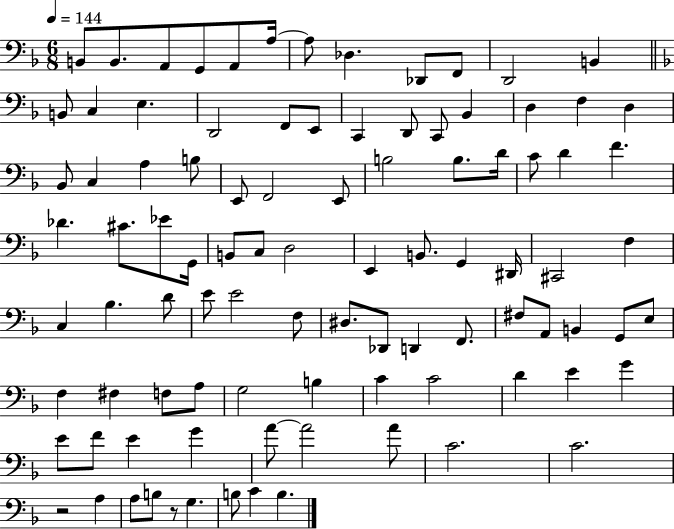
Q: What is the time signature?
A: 6/8